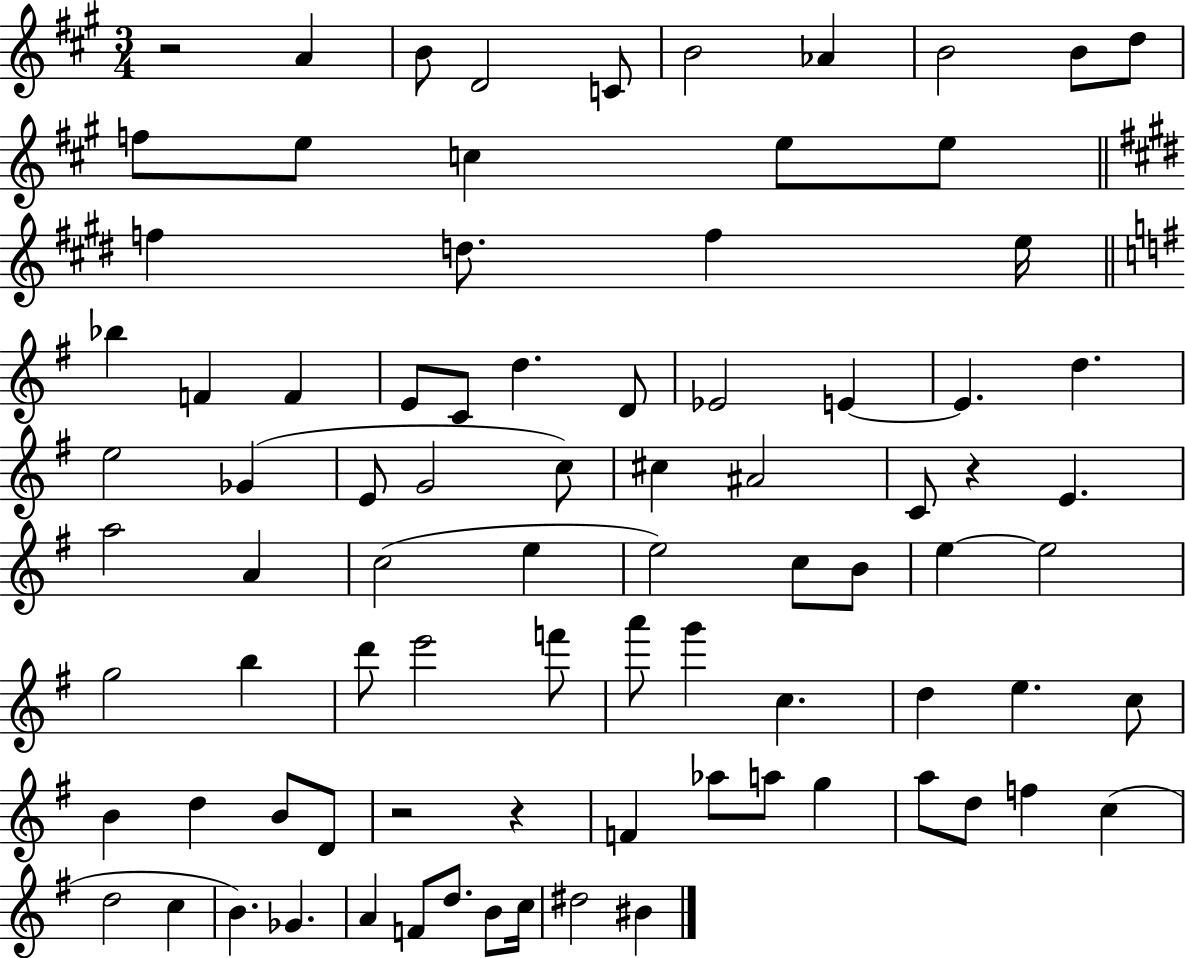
R/h A4/q B4/e D4/h C4/e B4/h Ab4/q B4/h B4/e D5/e F5/e E5/e C5/q E5/e E5/e F5/q D5/e. F5/q E5/s Bb5/q F4/q F4/q E4/e C4/e D5/q. D4/e Eb4/h E4/q E4/q. D5/q. E5/h Gb4/q E4/e G4/h C5/e C#5/q A#4/h C4/e R/q E4/q. A5/h A4/q C5/h E5/q E5/h C5/e B4/e E5/q E5/h G5/h B5/q D6/e E6/h F6/e A6/e G6/q C5/q. D5/q E5/q. C5/e B4/q D5/q B4/e D4/e R/h R/q F4/q Ab5/e A5/e G5/q A5/e D5/e F5/q C5/q D5/h C5/q B4/q. Gb4/q. A4/q F4/e D5/e. B4/e C5/s D#5/h B#4/q